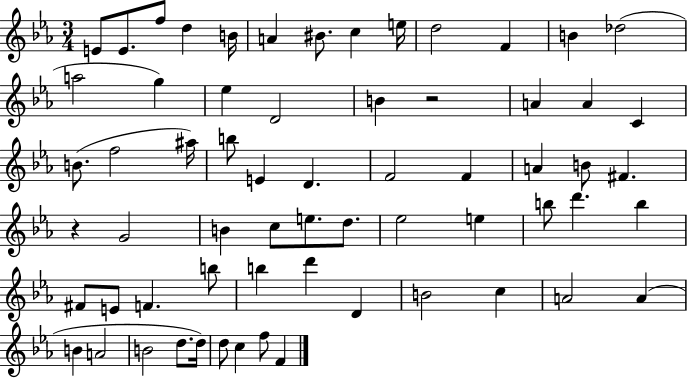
{
  \clef treble
  \numericTimeSignature
  \time 3/4
  \key ees \major
  e'8 e'8. f''8 d''4 b'16 | a'4 bis'8. c''4 e''16 | d''2 f'4 | b'4 des''2( | \break a''2 g''4) | ees''4 d'2 | b'4 r2 | a'4 a'4 c'4 | \break b'8.( f''2 ais''16) | b''8 e'4 d'4. | f'2 f'4 | a'4 b'8 fis'4. | \break r4 g'2 | b'4 c''8 e''8. d''8. | ees''2 e''4 | b''8 d'''4. b''4 | \break fis'8 e'8 f'4. b''8 | b''4 d'''4 d'4 | b'2 c''4 | a'2 a'4( | \break b'4 a'2 | b'2 d''8. d''16) | d''8 c''4 f''8 f'4 | \bar "|."
}